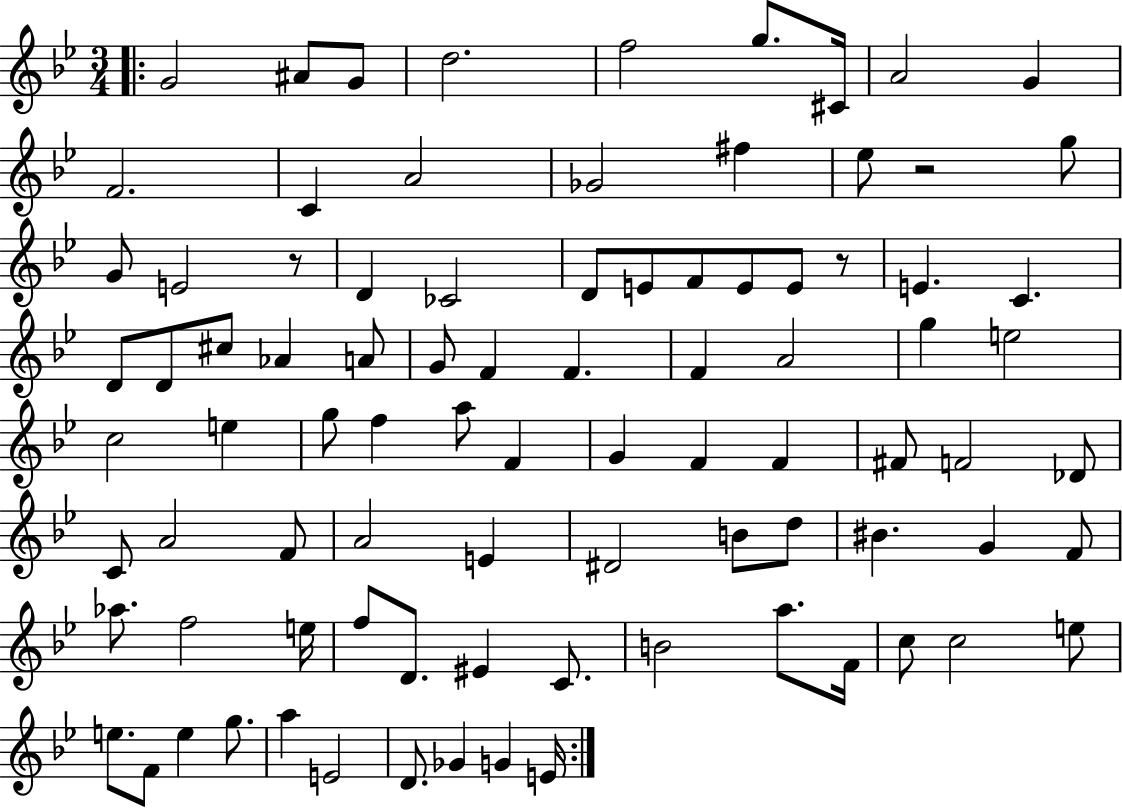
X:1
T:
M:3/4
L:1/8
K:Bb
|: G4 ^A G | d6 | f4 g3/2 ^C/2 | A4 G2 |
F6 | C2 A4 | _G4 ^f2 | e z4 g |
G =E4 z | D2 _C4 | D =E F =E =E z | =E3 C3 |
D D ^c _A2 =A | G F2 F3 | F2 A4 | g2 =e4 |
c4 =e2 | g f2 a F2 | G2 F2 F2 | ^F =F4 _D |
C A4 F | A4 =E2 | ^D4 =B =d | ^B3 G2 F |
_a3/2 f4 =e/2 | f D3/2 ^E2 C3/2 | =B4 a3/2 F/2 | c c4 =e |
=e3/2 F =e2 g3/2 | a2 =E4 | D3/2 _G2 =G2 =E/2 :|